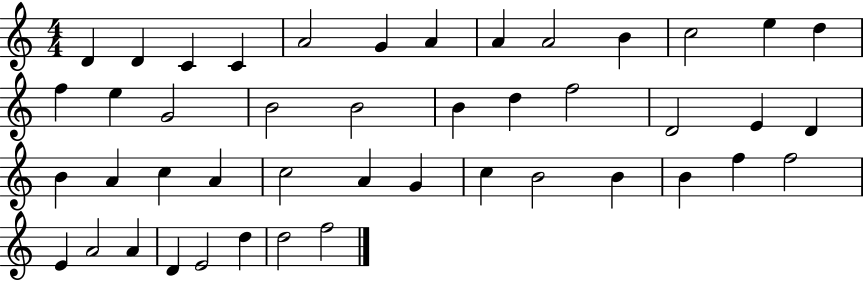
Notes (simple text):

D4/q D4/q C4/q C4/q A4/h G4/q A4/q A4/q A4/h B4/q C5/h E5/q D5/q F5/q E5/q G4/h B4/h B4/h B4/q D5/q F5/h D4/h E4/q D4/q B4/q A4/q C5/q A4/q C5/h A4/q G4/q C5/q B4/h B4/q B4/q F5/q F5/h E4/q A4/h A4/q D4/q E4/h D5/q D5/h F5/h